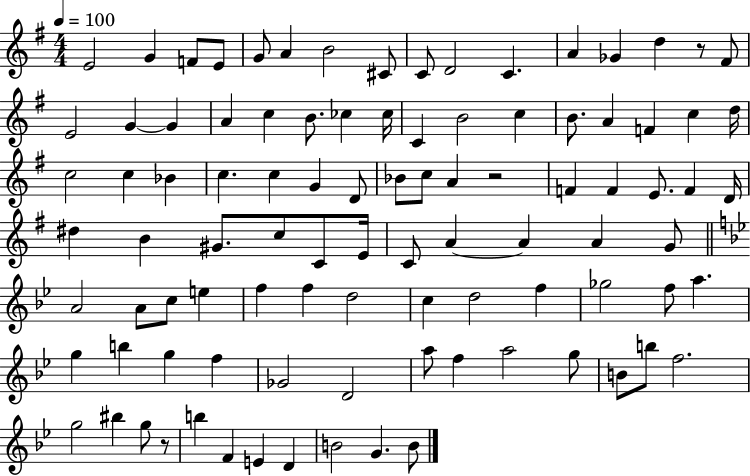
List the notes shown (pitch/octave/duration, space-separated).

E4/h G4/q F4/e E4/e G4/e A4/q B4/h C#4/e C4/e D4/h C4/q. A4/q Gb4/q D5/q R/e F#4/e E4/h G4/q G4/q A4/q C5/q B4/e. Cb5/q Cb5/s C4/q B4/h C5/q B4/e. A4/q F4/q C5/q D5/s C5/h C5/q Bb4/q C5/q. C5/q G4/q D4/e Bb4/e C5/e A4/q R/h F4/q F4/q E4/e. F4/q D4/s D#5/q B4/q G#4/e. C5/e C4/e E4/s C4/e A4/q A4/q A4/q G4/e A4/h A4/e C5/e E5/q F5/q F5/q D5/h C5/q D5/h F5/q Gb5/h F5/e A5/q. G5/q B5/q G5/q F5/q Gb4/h D4/h A5/e F5/q A5/h G5/e B4/e B5/e F5/h. G5/h B#5/q G5/e R/e B5/q F4/q E4/q D4/q B4/h G4/q. B4/e